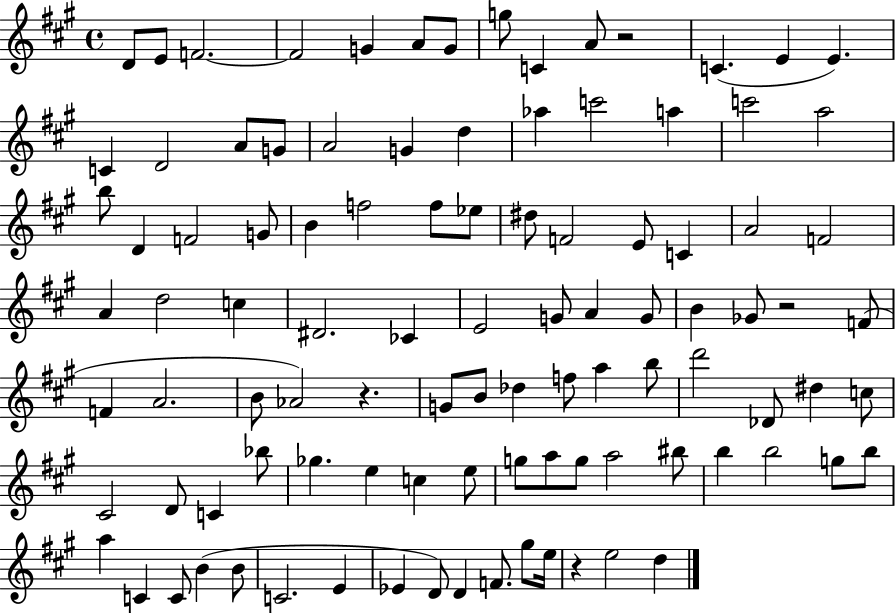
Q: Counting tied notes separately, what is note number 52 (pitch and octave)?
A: F4